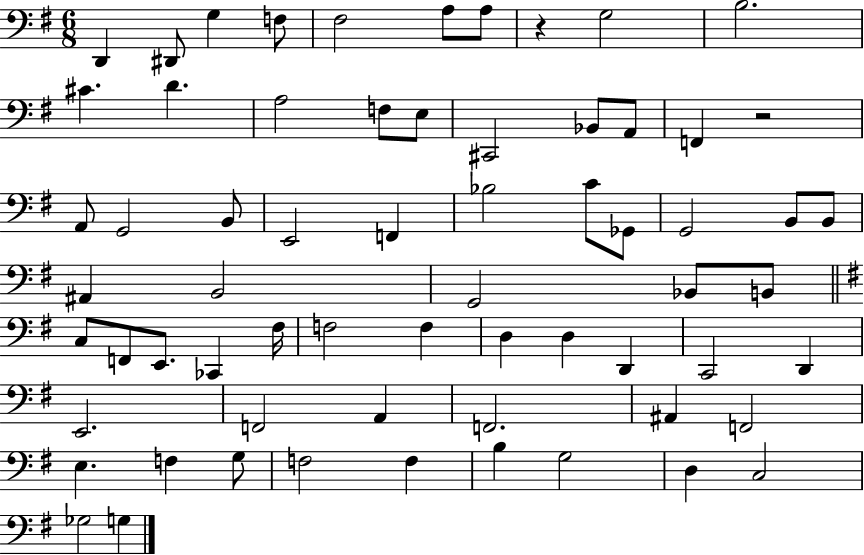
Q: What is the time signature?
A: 6/8